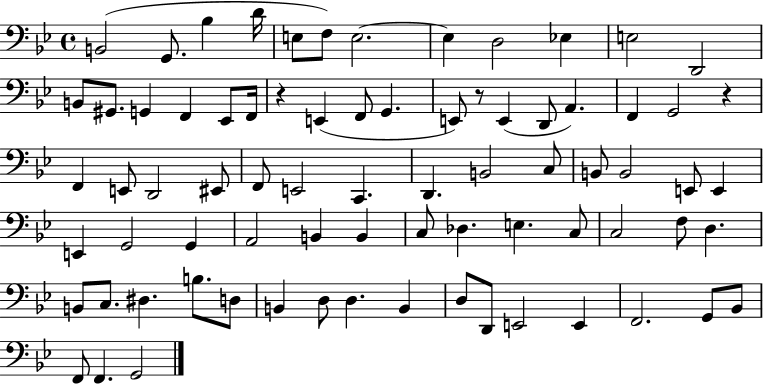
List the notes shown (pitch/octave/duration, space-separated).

B2/h G2/e. Bb3/q D4/s E3/e F3/e E3/h. E3/q D3/h Eb3/q E3/h D2/h B2/e G#2/e. G2/q F2/q Eb2/e F2/s R/q E2/q F2/e G2/q. E2/e R/e E2/q D2/e A2/q. F2/q G2/h R/q F2/q E2/e D2/h E#2/e F2/e E2/h C2/q. D2/q. B2/h C3/e B2/e B2/h E2/e E2/q E2/q G2/h G2/q A2/h B2/q B2/q C3/e Db3/q. E3/q. C3/e C3/h F3/e D3/q. B2/e C3/e. D#3/q. B3/e. D3/e B2/q D3/e D3/q. B2/q D3/e D2/e E2/h E2/q F2/h. G2/e Bb2/e F2/e F2/q. G2/h